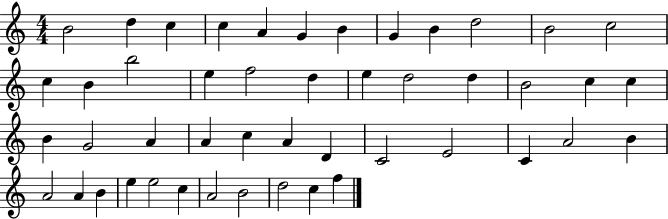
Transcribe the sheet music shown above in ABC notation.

X:1
T:
M:4/4
L:1/8
K:C
B4 d2 c2 | c2 A2 G2 B2 | G2 B2 d4 | B4 c4 |
c2 B2 b4 | e2 f4 d2 | e2 d4 d2 | B4 c2 c2 |
B2 G4 A2 | A2 c2 A2 D2 | C4 E4 | C2 A4 B2 |
A4 A2 B2 | e2 e4 c2 | A4 B4 | d4 c2 f2 |]